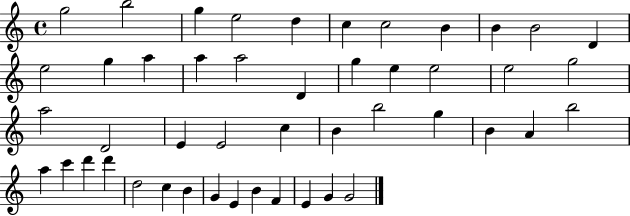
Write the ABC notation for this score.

X:1
T:
M:C
L:1/8
K:C
g4 b4 | g2 e4 d2 | c2 c4 B2 | B2 B4 D2 |
e4 g2 a2 | a2 a4 D2 | g2 e2 e4 | e4 g4 |
a4 D4 | E2 E4 c2 | B2 b4 g2 | B2 A2 b4 |
a2 c'2 d'2 d'2 | d4 c2 B2 | G2 E2 B2 F2 | E2 G2 G4 |]